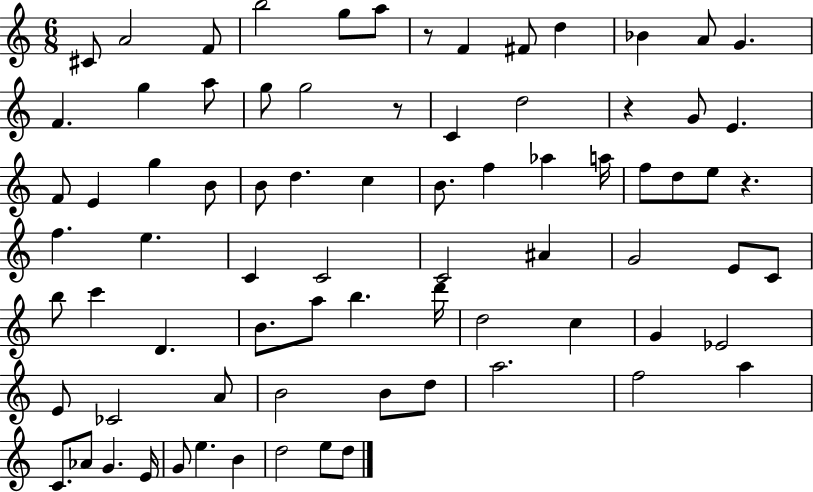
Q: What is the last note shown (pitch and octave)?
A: D5